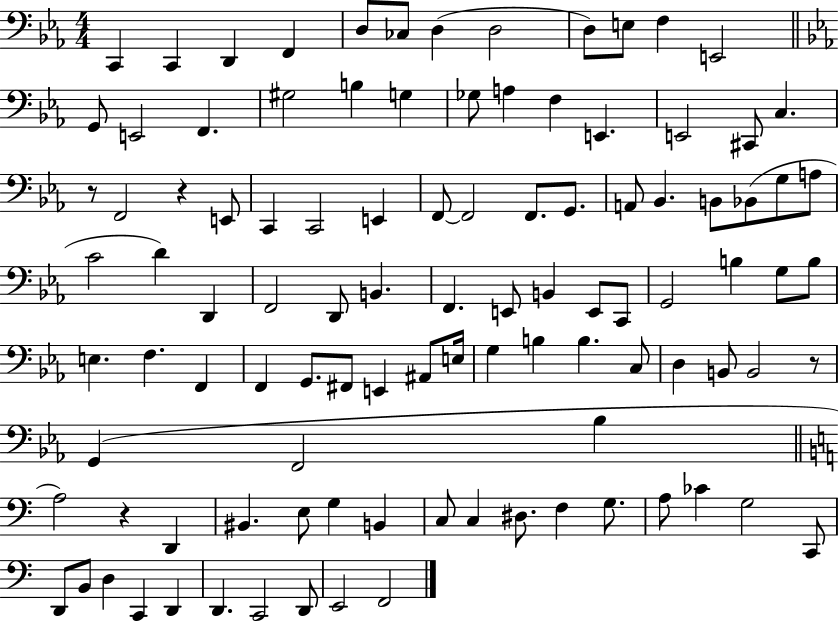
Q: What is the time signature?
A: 4/4